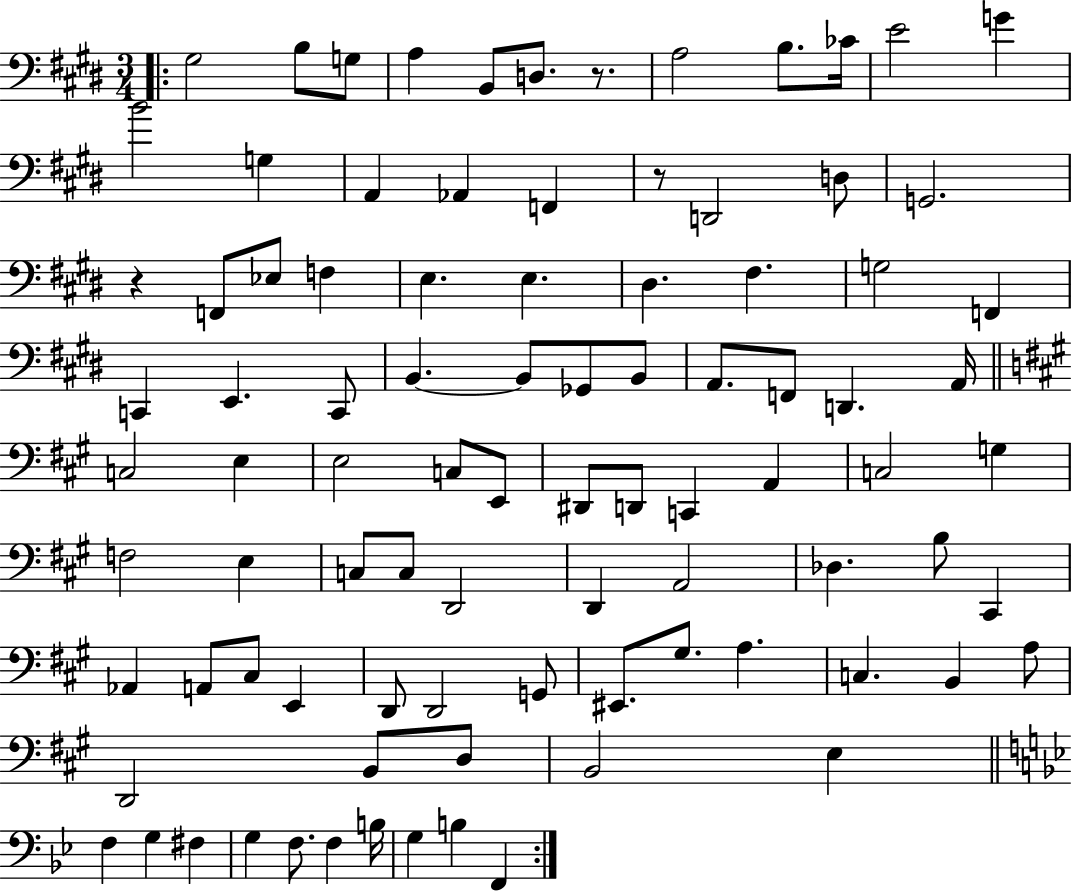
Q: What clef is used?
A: bass